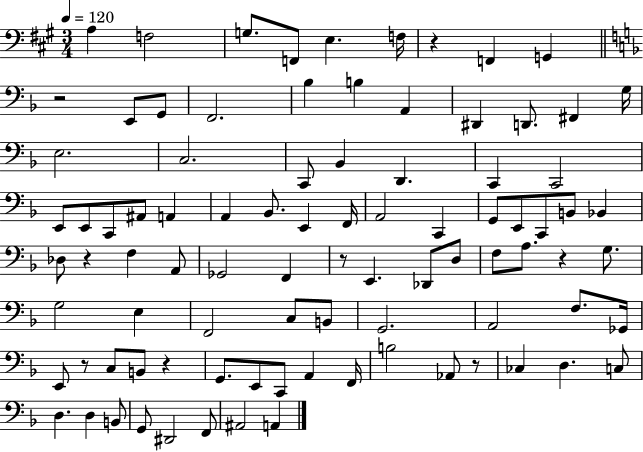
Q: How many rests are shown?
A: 8